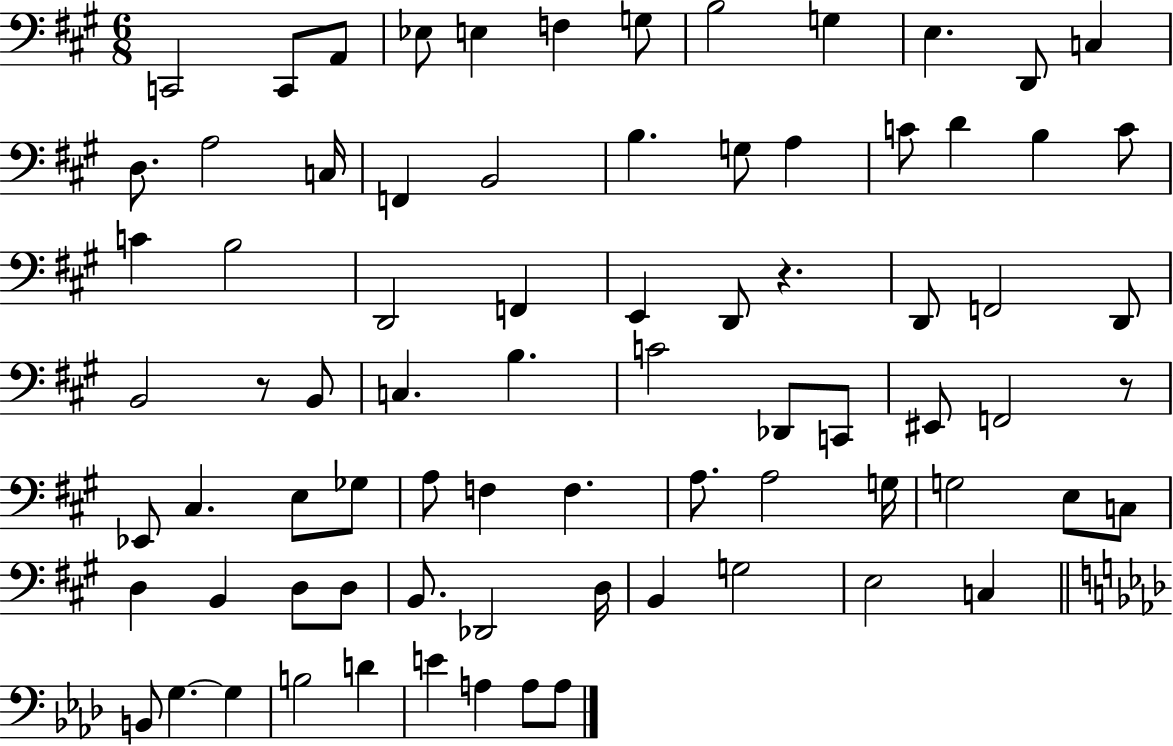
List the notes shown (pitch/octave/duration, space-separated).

C2/h C2/e A2/e Eb3/e E3/q F3/q G3/e B3/h G3/q E3/q. D2/e C3/q D3/e. A3/h C3/s F2/q B2/h B3/q. G3/e A3/q C4/e D4/q B3/q C4/e C4/q B3/h D2/h F2/q E2/q D2/e R/q. D2/e F2/h D2/e B2/h R/e B2/e C3/q. B3/q. C4/h Db2/e C2/e E#2/e F2/h R/e Eb2/e C#3/q. E3/e Gb3/e A3/e F3/q F3/q. A3/e. A3/h G3/s G3/h E3/e C3/e D3/q B2/q D3/e D3/e B2/e. Db2/h D3/s B2/q G3/h E3/h C3/q B2/e G3/q. G3/q B3/h D4/q E4/q A3/q A3/e A3/e